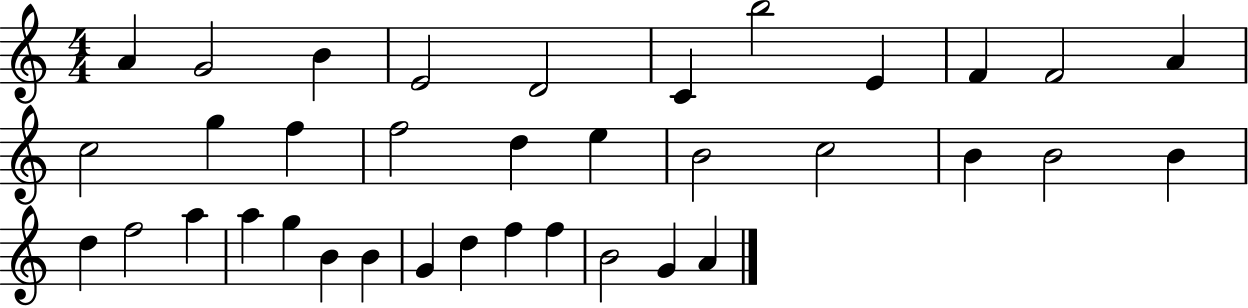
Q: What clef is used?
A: treble